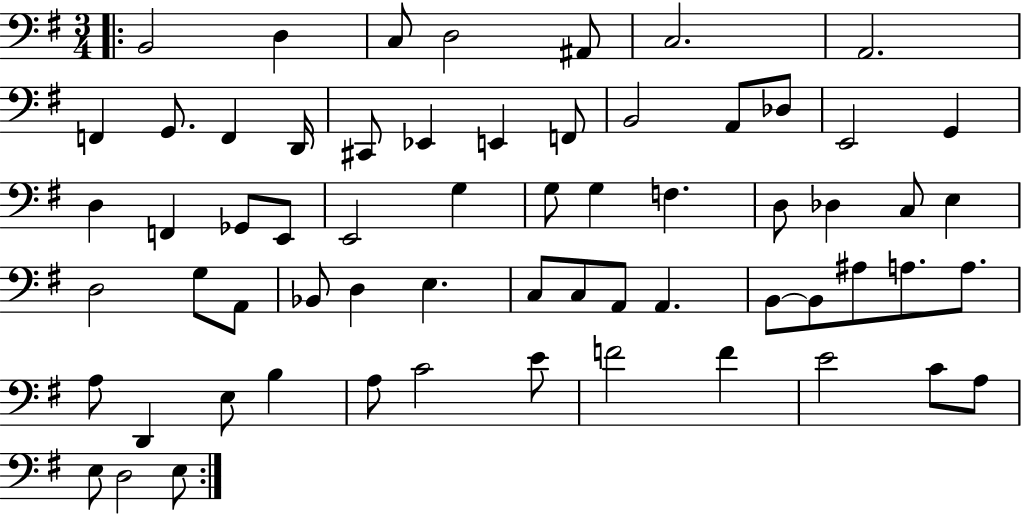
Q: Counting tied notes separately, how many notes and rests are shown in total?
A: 63